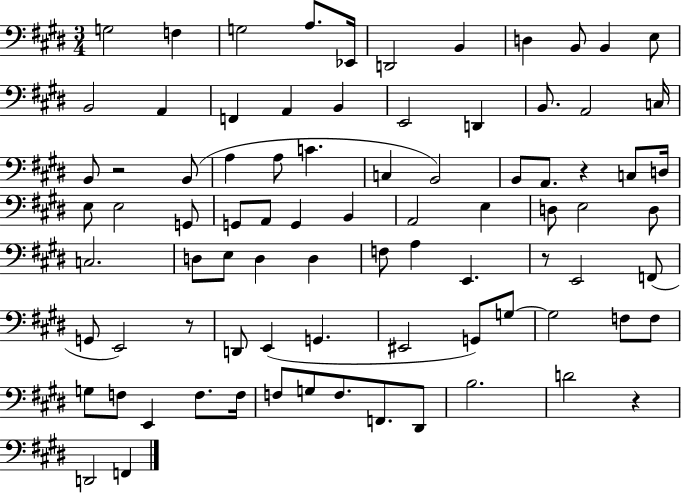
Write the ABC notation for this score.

X:1
T:
M:3/4
L:1/8
K:E clef=bass
=G,4 =F,2 | =G,4 A,3/2 _E,,/2 | =D,,4 B,,2 | =D,2 B,, B,,2 E, |
B,,4 A,,2 | =F,,2 A,,2 B,,2 | E,,4 =D,,2 | B,,3/2 A,,4 =C,/2 |
B,, z4 (B,, | A,2 A, =C3 | =C,2 B,,4) | B,, A,,3/2 z2 =C, =D,/2 |
E, E,4 =G,, | =G,, A,, =G,,2 B,,2 | A,,4 E,2 | =D, E,4 =D, |
=C,6 | =D, E, =D,2 =D,2 | =F, A,2 E,,3 | z E,,4 (=F,, |
=G,, E,,4) z | =D,, (E,,2 =G,,3 | ^E,,4 =G,,) =G,- | =G,4 =F, =F, |
=G, =F, E,,2 =F,3/2 =F,/2 | =F, =G, =F,3/2 =F,,3/2 D,, | B,6 | =D4 z2 |
=D,,4 =F,,2 |]